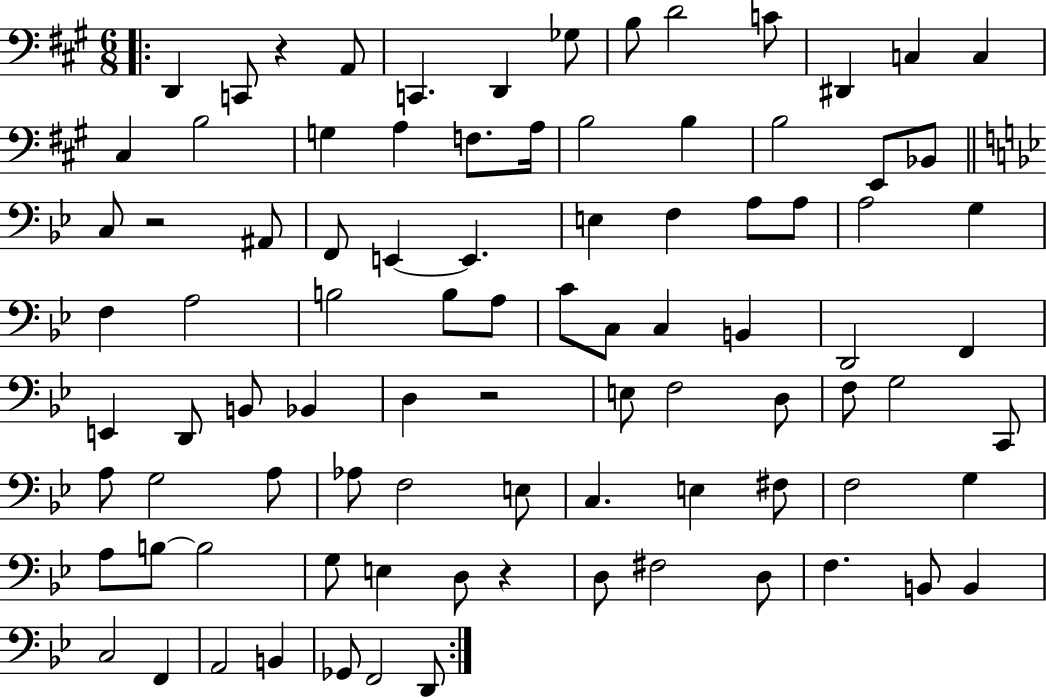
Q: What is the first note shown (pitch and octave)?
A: D2